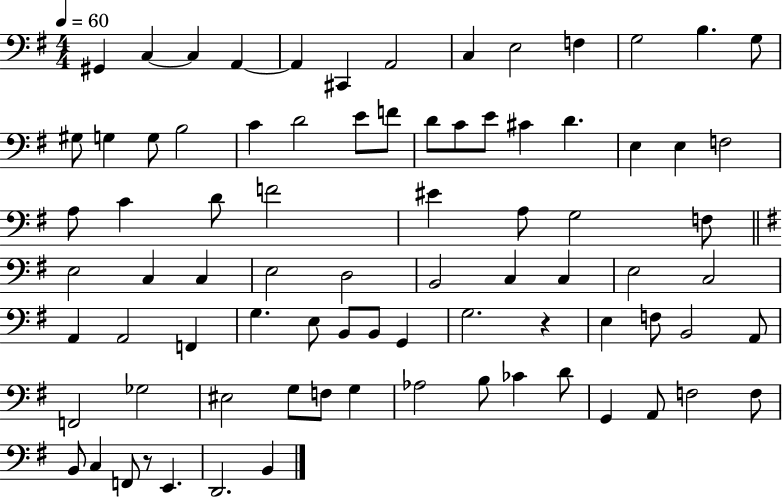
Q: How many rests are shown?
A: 2